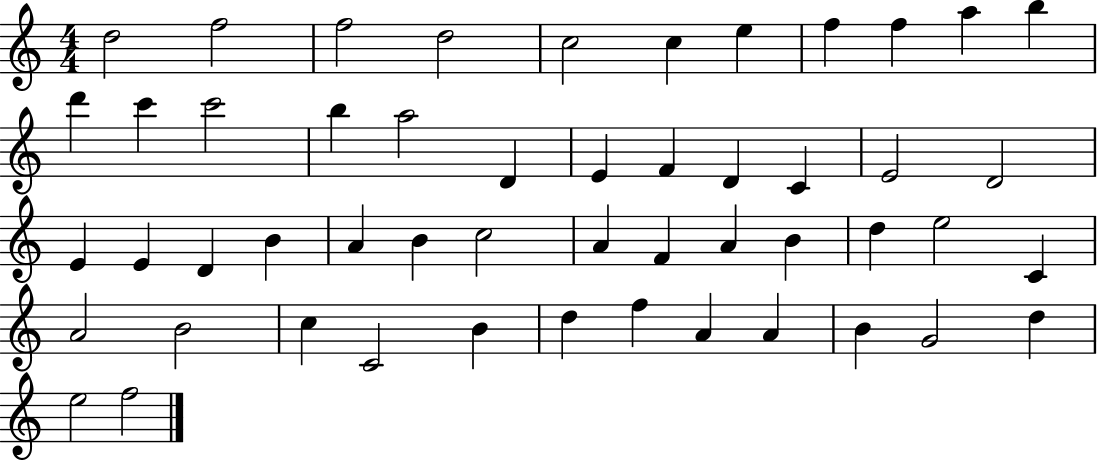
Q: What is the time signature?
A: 4/4